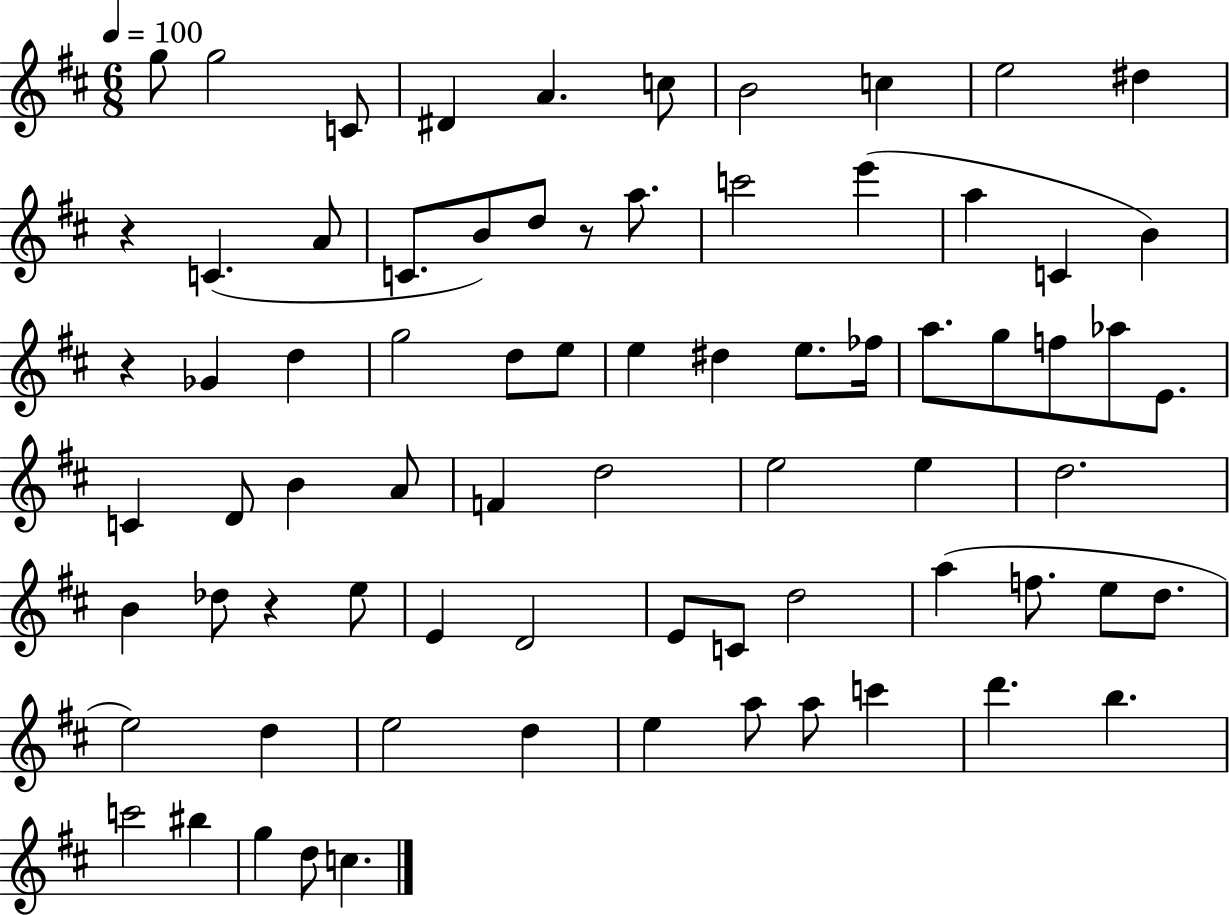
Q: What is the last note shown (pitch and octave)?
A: C5